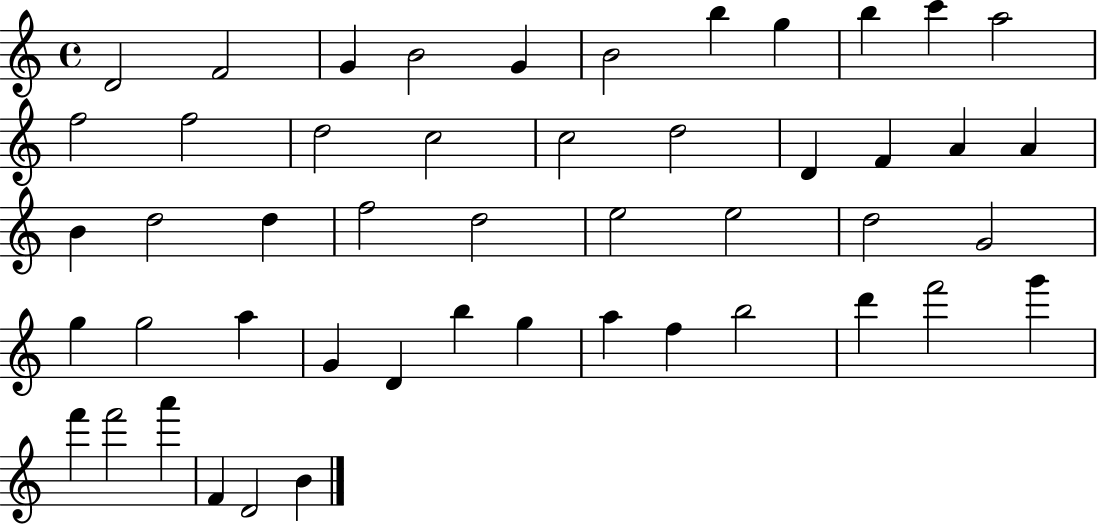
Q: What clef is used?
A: treble